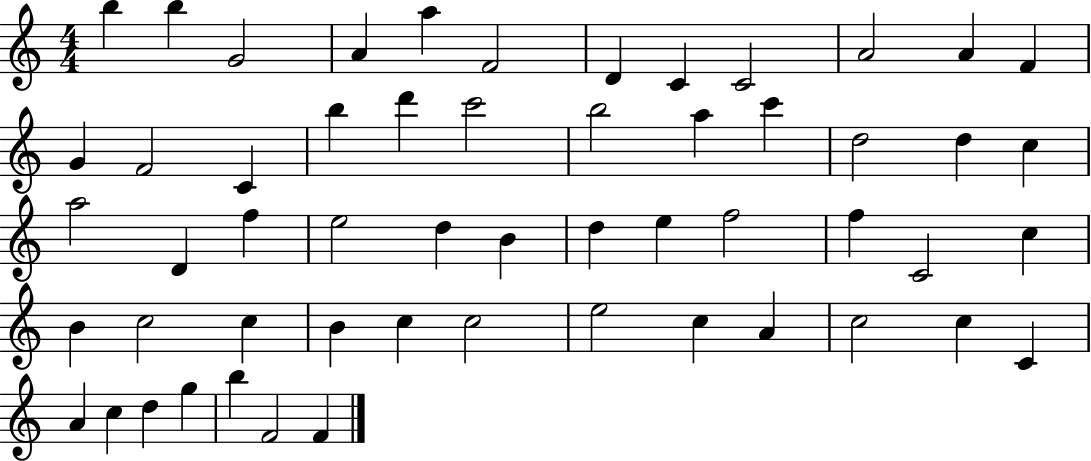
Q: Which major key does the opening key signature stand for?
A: C major